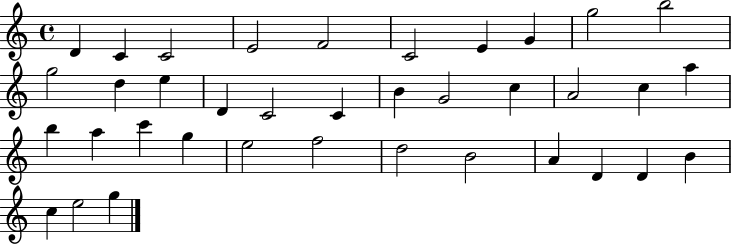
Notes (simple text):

D4/q C4/q C4/h E4/h F4/h C4/h E4/q G4/q G5/h B5/h G5/h D5/q E5/q D4/q C4/h C4/q B4/q G4/h C5/q A4/h C5/q A5/q B5/q A5/q C6/q G5/q E5/h F5/h D5/h B4/h A4/q D4/q D4/q B4/q C5/q E5/h G5/q